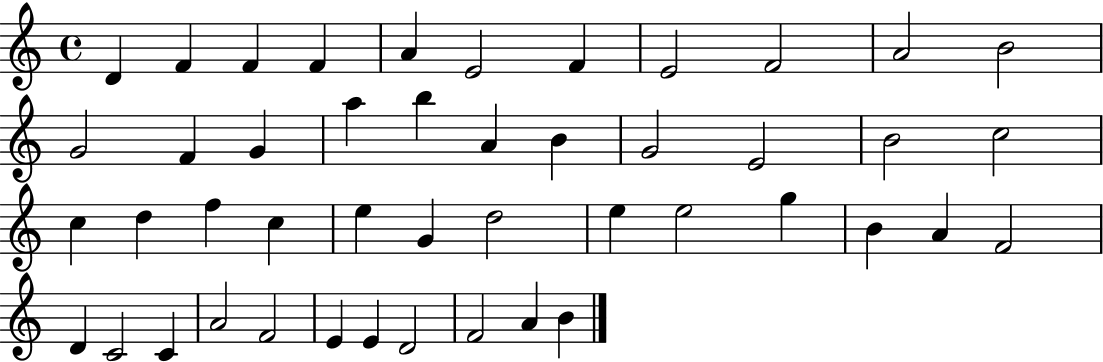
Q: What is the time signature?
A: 4/4